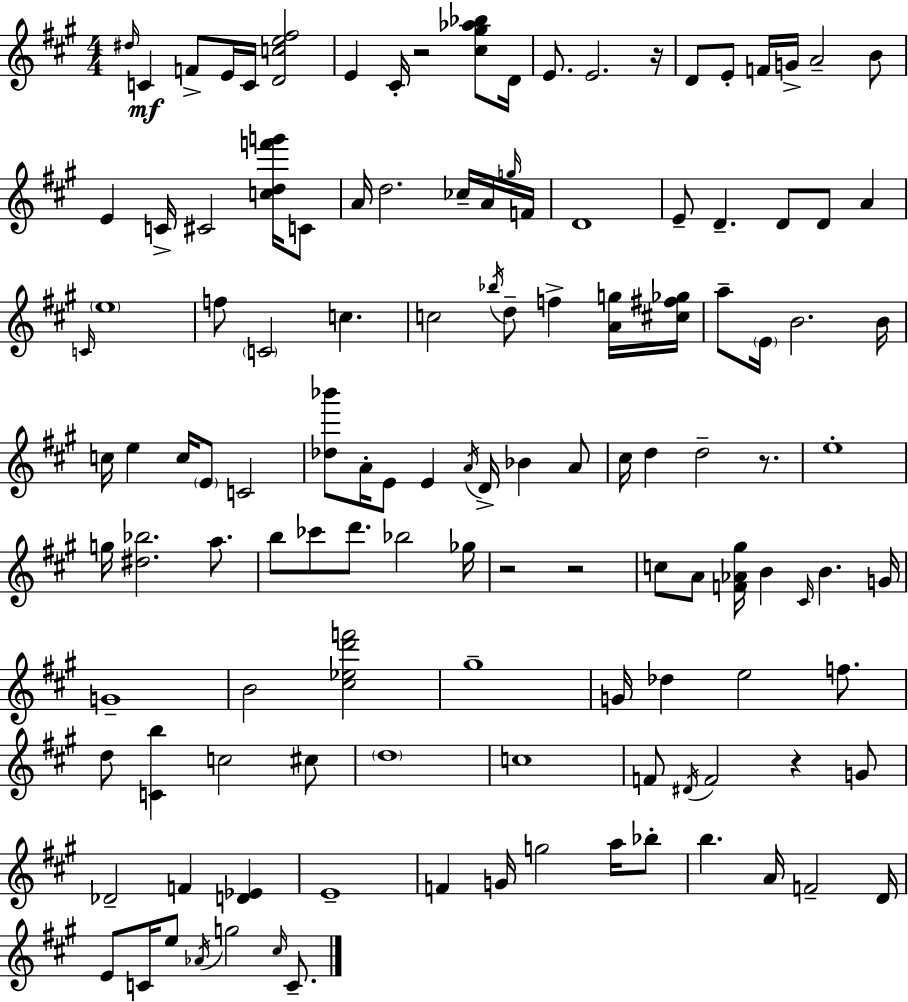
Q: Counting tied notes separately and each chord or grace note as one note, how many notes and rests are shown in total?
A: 126